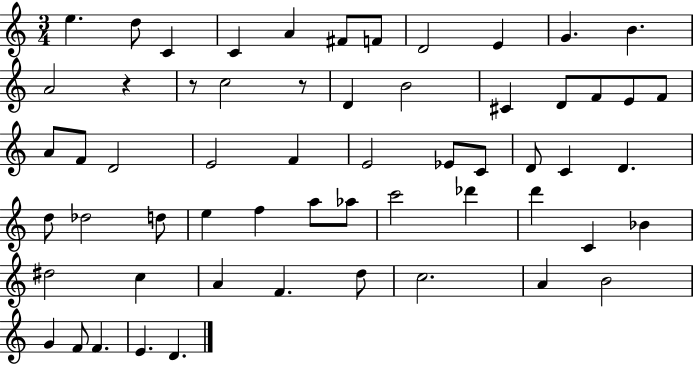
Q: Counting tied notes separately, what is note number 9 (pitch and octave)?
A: E4